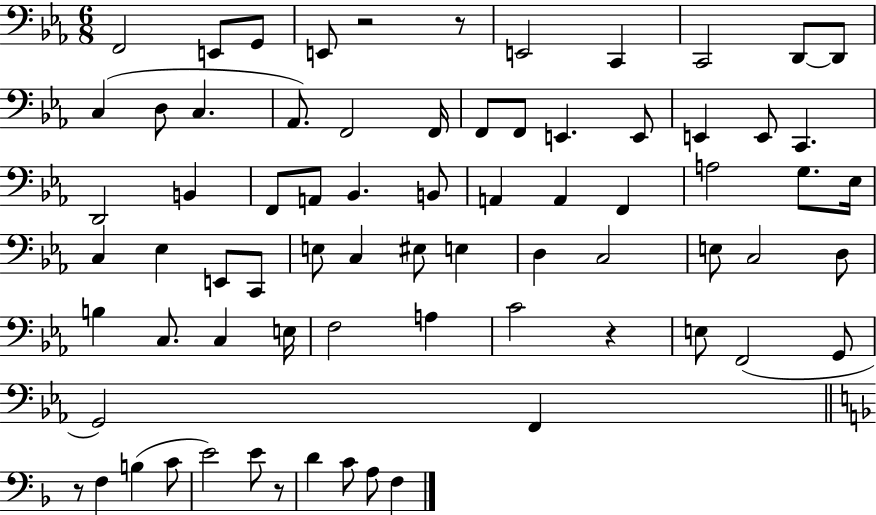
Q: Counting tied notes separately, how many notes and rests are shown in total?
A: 73